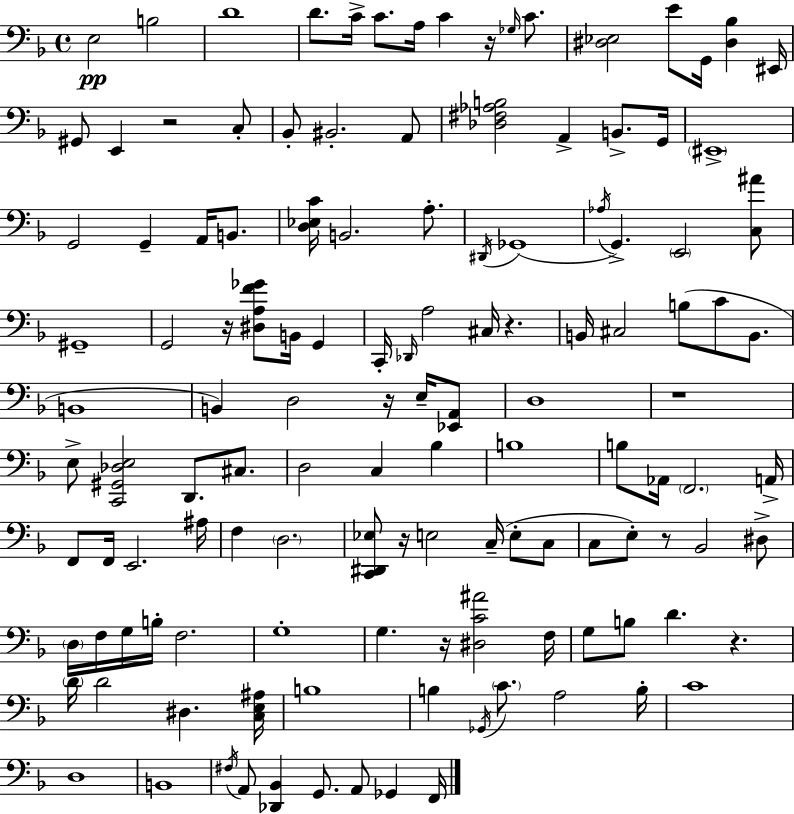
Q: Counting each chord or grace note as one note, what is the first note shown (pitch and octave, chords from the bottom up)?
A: E3